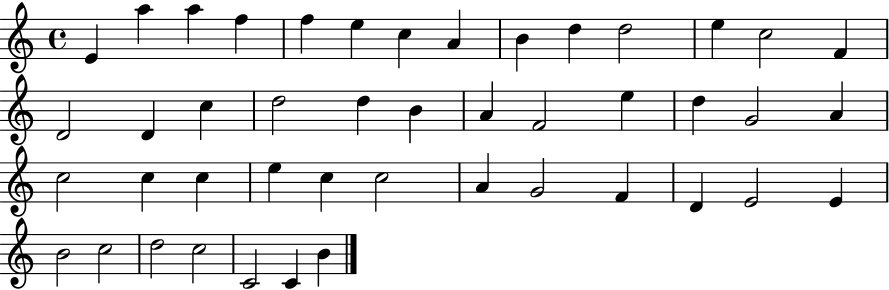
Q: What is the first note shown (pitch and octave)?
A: E4